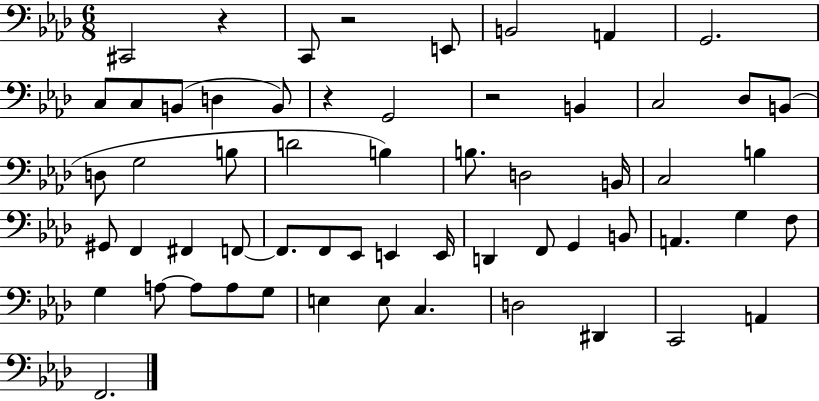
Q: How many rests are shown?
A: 4